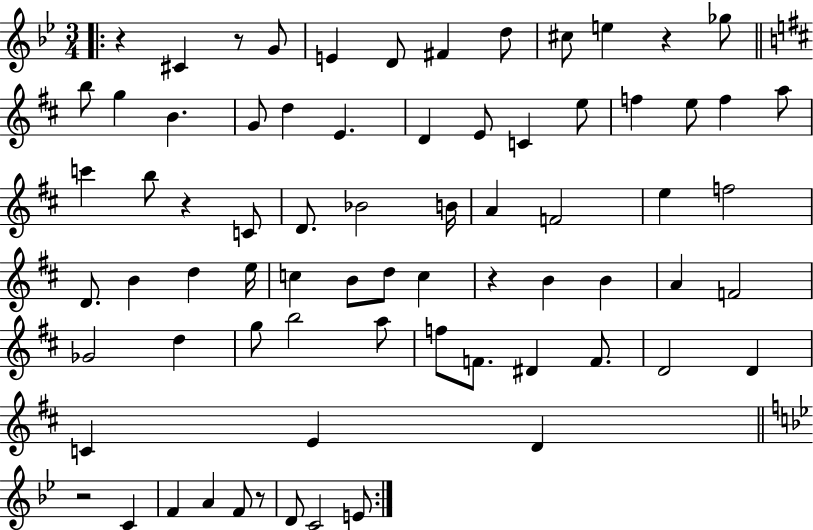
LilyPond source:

{
  \clef treble
  \numericTimeSignature
  \time 3/4
  \key bes \major
  \repeat volta 2 { \bar ".|:" r4 cis'4 r8 g'8 | e'4 d'8 fis'4 d''8 | cis''8 e''4 r4 ges''8 | \bar "||" \break \key d \major b''8 g''4 b'4. | g'8 d''4 e'4. | d'4 e'8 c'4 e''8 | f''4 e''8 f''4 a''8 | \break c'''4 b''8 r4 c'8 | d'8. bes'2 b'16 | a'4 f'2 | e''4 f''2 | \break d'8. b'4 d''4 e''16 | c''4 b'8 d''8 c''4 | r4 b'4 b'4 | a'4 f'2 | \break ges'2 d''4 | g''8 b''2 a''8 | f''8 f'8. dis'4 f'8. | d'2 d'4 | \break c'4 e'4 d'4 | \bar "||" \break \key g \minor r2 c'4 | f'4 a'4 f'8 r8 | d'8 c'2 e'8 | }
}